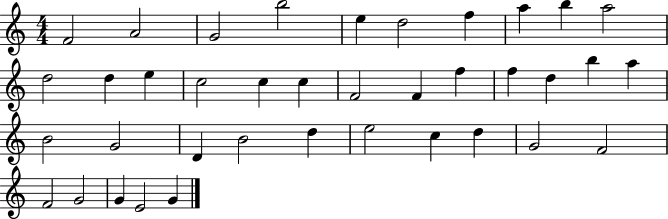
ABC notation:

X:1
T:
M:4/4
L:1/8
K:C
F4 A4 | G4 b4 | e2 d4 f2 | a2 b2 a4 |
d4 d2 e2 | c4 c2 c2 | F4 F2 f2 | f2 d2 b2 a2 |
B4 G4 | D2 B4 d2 | e4 c2 d2 | G4 F4 |
F4 G4 | G2 E4 G2 |]